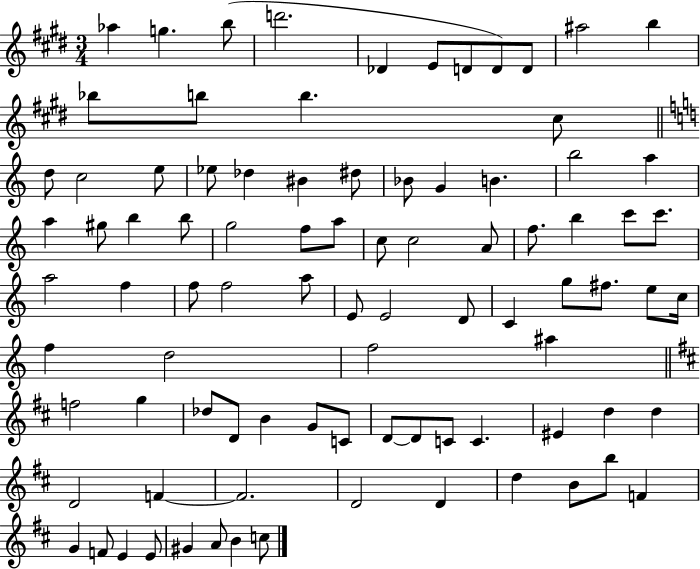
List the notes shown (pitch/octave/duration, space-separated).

Ab5/q G5/q. B5/e D6/h. Db4/q E4/e D4/e D4/e D4/e A#5/h B5/q Bb5/e B5/e B5/q. C#5/e D5/e C5/h E5/e Eb5/e Db5/q B#4/q D#5/e Bb4/e G4/q B4/q. B5/h A5/q A5/q G#5/e B5/q B5/e G5/h F5/e A5/e C5/e C5/h A4/e F5/e. B5/q C6/e C6/e. A5/h F5/q F5/e F5/h A5/e E4/e E4/h D4/e C4/q G5/e F#5/e. E5/e C5/s F5/q D5/h F5/h A#5/q F5/h G5/q Db5/e D4/e B4/q G4/e C4/e D4/e D4/e C4/e C4/q. E#4/q D5/q D5/q D4/h F4/q F4/h. D4/h D4/q D5/q B4/e B5/e F4/q G4/q F4/e E4/q E4/e G#4/q A4/e B4/q C5/e